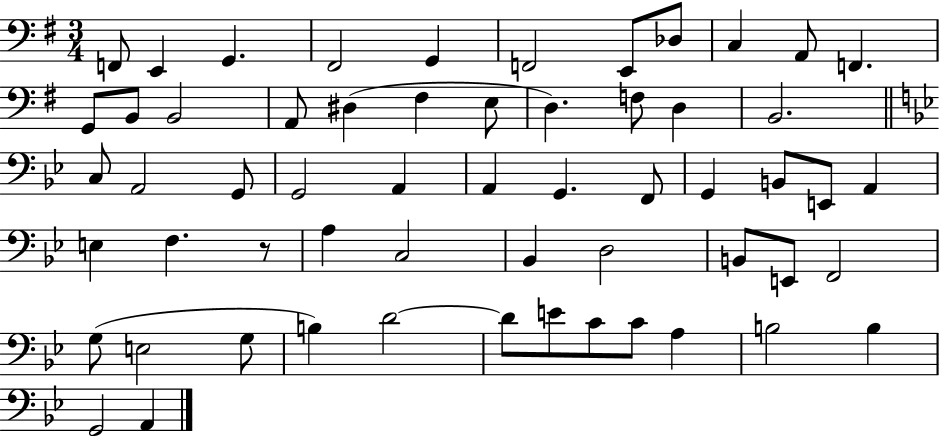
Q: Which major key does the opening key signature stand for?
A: G major